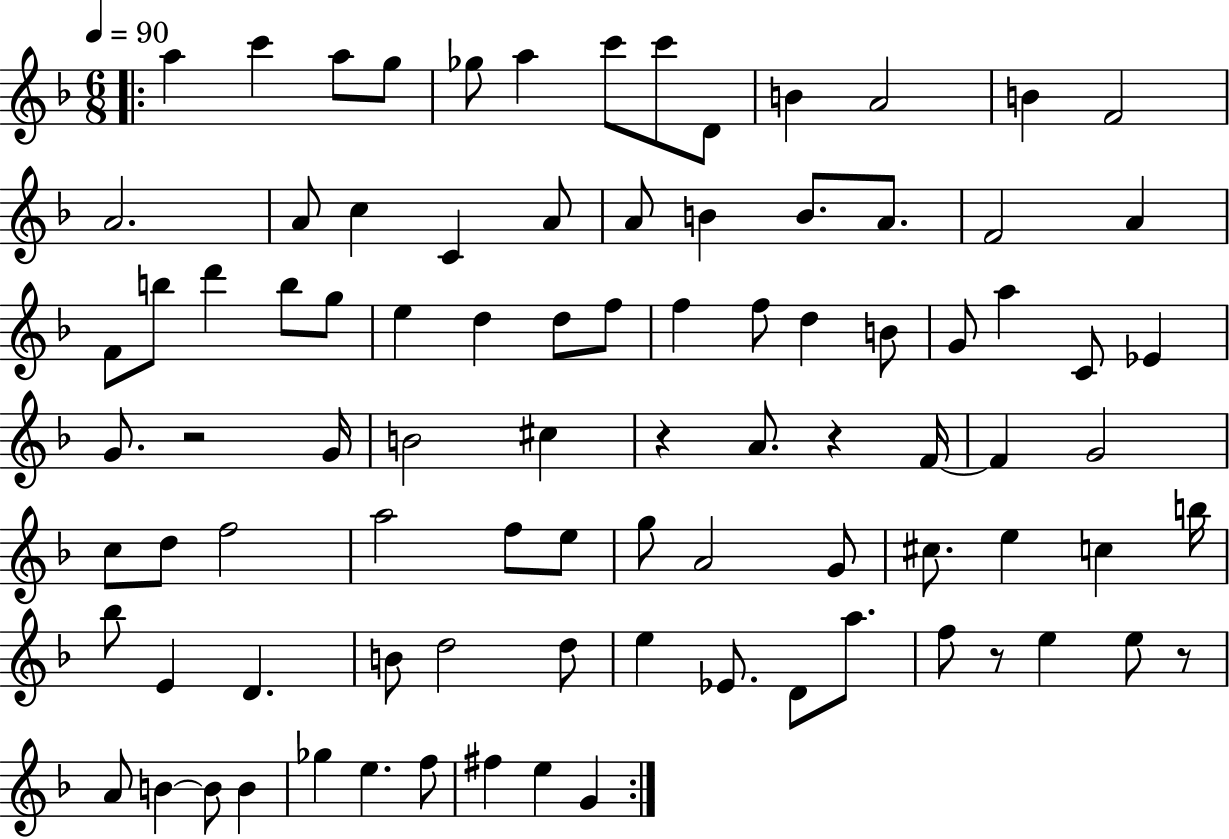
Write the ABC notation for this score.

X:1
T:
M:6/8
L:1/8
Q:1/4=90
K:F
|: a2 c'2 a g | _g a2 c' c' D | =B2 A4 | =B2 F4 |
A6 | A c2 C2 A | A =B2 =B3/2 A3/2 | F4 A2 |
F =b d'2 =b g | e2 d2 d f | f2 f d2 =B | G a2 C _E2 |
G3/2 z4 G/2 | =B4 ^c2 | z2 A3/2 z2 F/2- | F2 G4 |
c d f4 | a4 f e | g A4 G | ^c3/2 e2 =c2 =b/2 |
b E2 D3 | =B d4 d | e2 _E3/2 D a3/2 | f z e2 e z |
A =B2- =B =B2 | _g2 e3 f | ^f2 e2 G2 :|